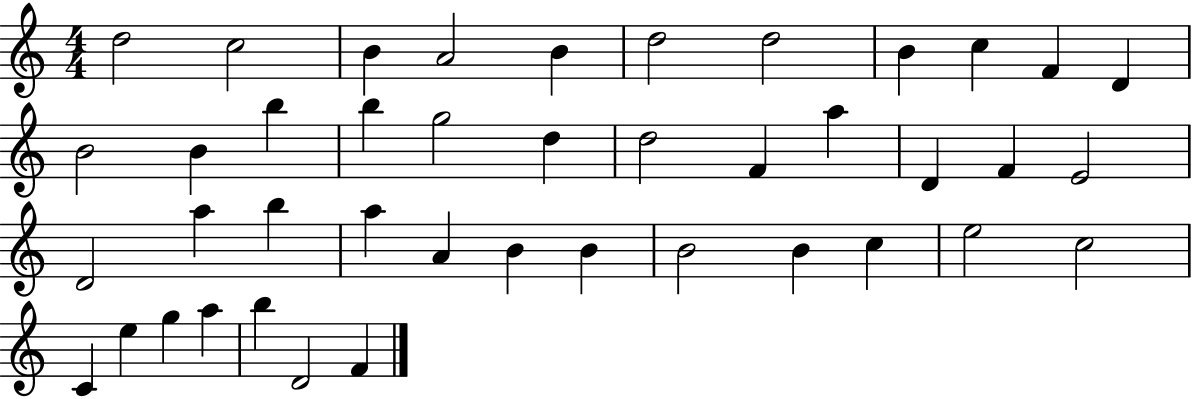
D5/h C5/h B4/q A4/h B4/q D5/h D5/h B4/q C5/q F4/q D4/q B4/h B4/q B5/q B5/q G5/h D5/q D5/h F4/q A5/q D4/q F4/q E4/h D4/h A5/q B5/q A5/q A4/q B4/q B4/q B4/h B4/q C5/q E5/h C5/h C4/q E5/q G5/q A5/q B5/q D4/h F4/q